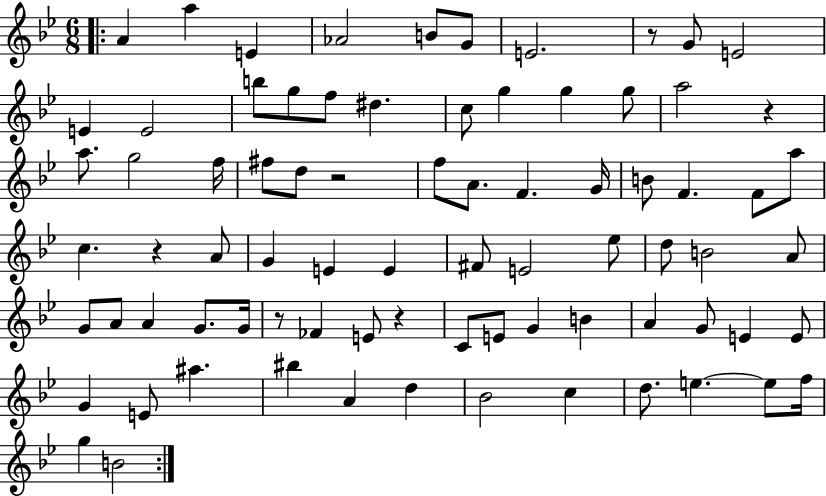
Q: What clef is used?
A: treble